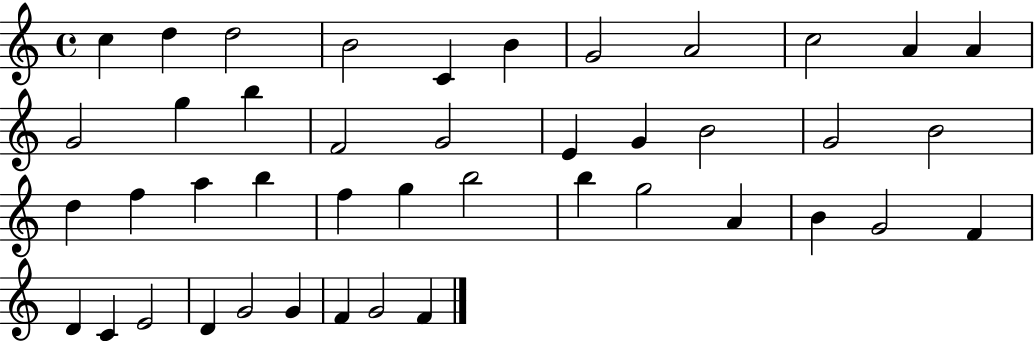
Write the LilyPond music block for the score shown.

{
  \clef treble
  \time 4/4
  \defaultTimeSignature
  \key c \major
  c''4 d''4 d''2 | b'2 c'4 b'4 | g'2 a'2 | c''2 a'4 a'4 | \break g'2 g''4 b''4 | f'2 g'2 | e'4 g'4 b'2 | g'2 b'2 | \break d''4 f''4 a''4 b''4 | f''4 g''4 b''2 | b''4 g''2 a'4 | b'4 g'2 f'4 | \break d'4 c'4 e'2 | d'4 g'2 g'4 | f'4 g'2 f'4 | \bar "|."
}